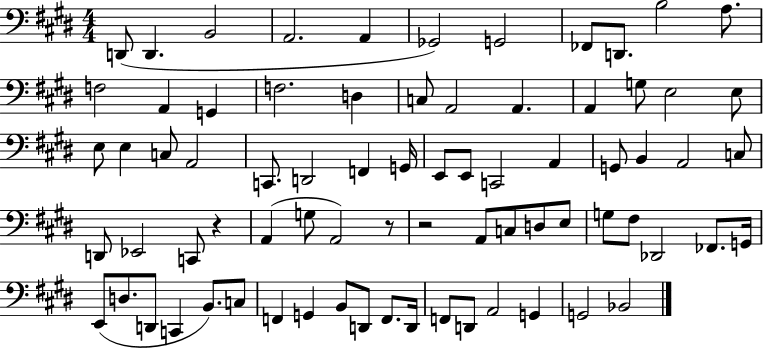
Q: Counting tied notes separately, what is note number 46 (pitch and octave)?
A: A2